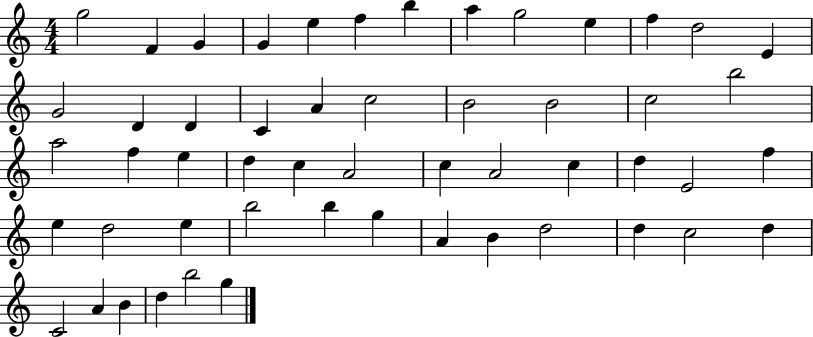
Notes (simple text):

G5/h F4/q G4/q G4/q E5/q F5/q B5/q A5/q G5/h E5/q F5/q D5/h E4/q G4/h D4/q D4/q C4/q A4/q C5/h B4/h B4/h C5/h B5/h A5/h F5/q E5/q D5/q C5/q A4/h C5/q A4/h C5/q D5/q E4/h F5/q E5/q D5/h E5/q B5/h B5/q G5/q A4/q B4/q D5/h D5/q C5/h D5/q C4/h A4/q B4/q D5/q B5/h G5/q